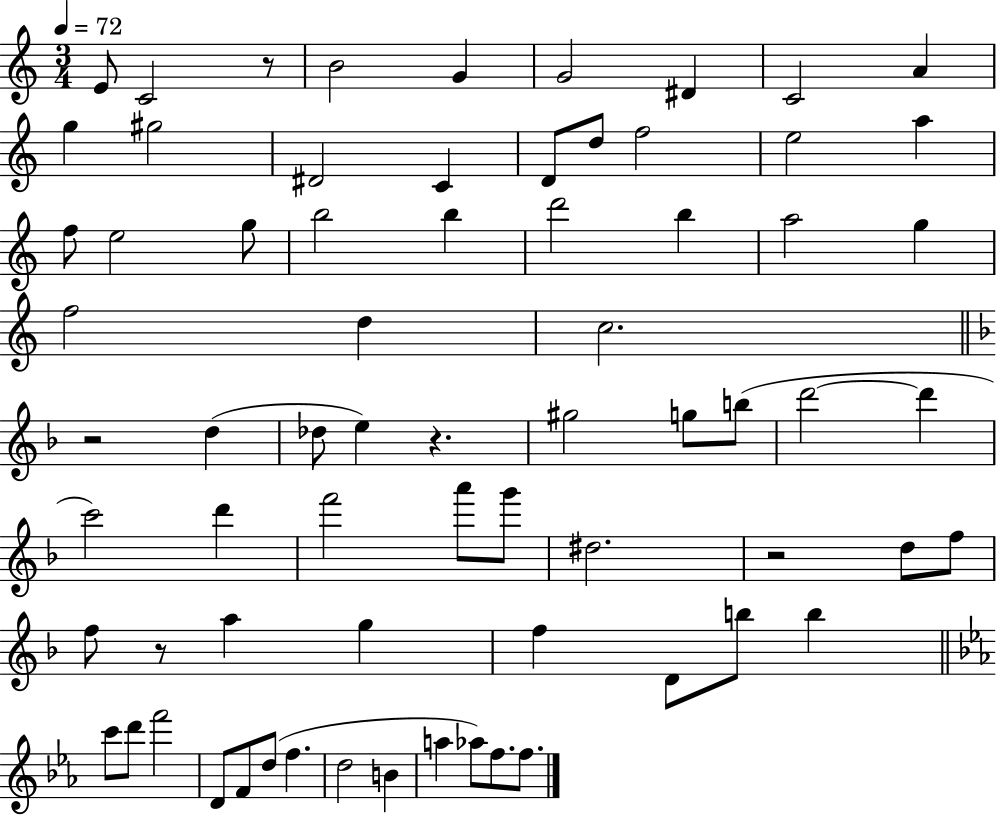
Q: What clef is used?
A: treble